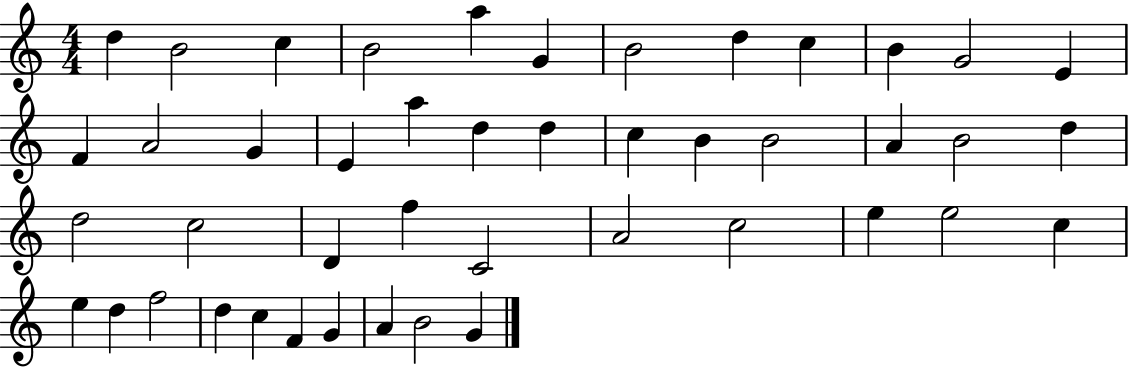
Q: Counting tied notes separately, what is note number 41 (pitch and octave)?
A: F4